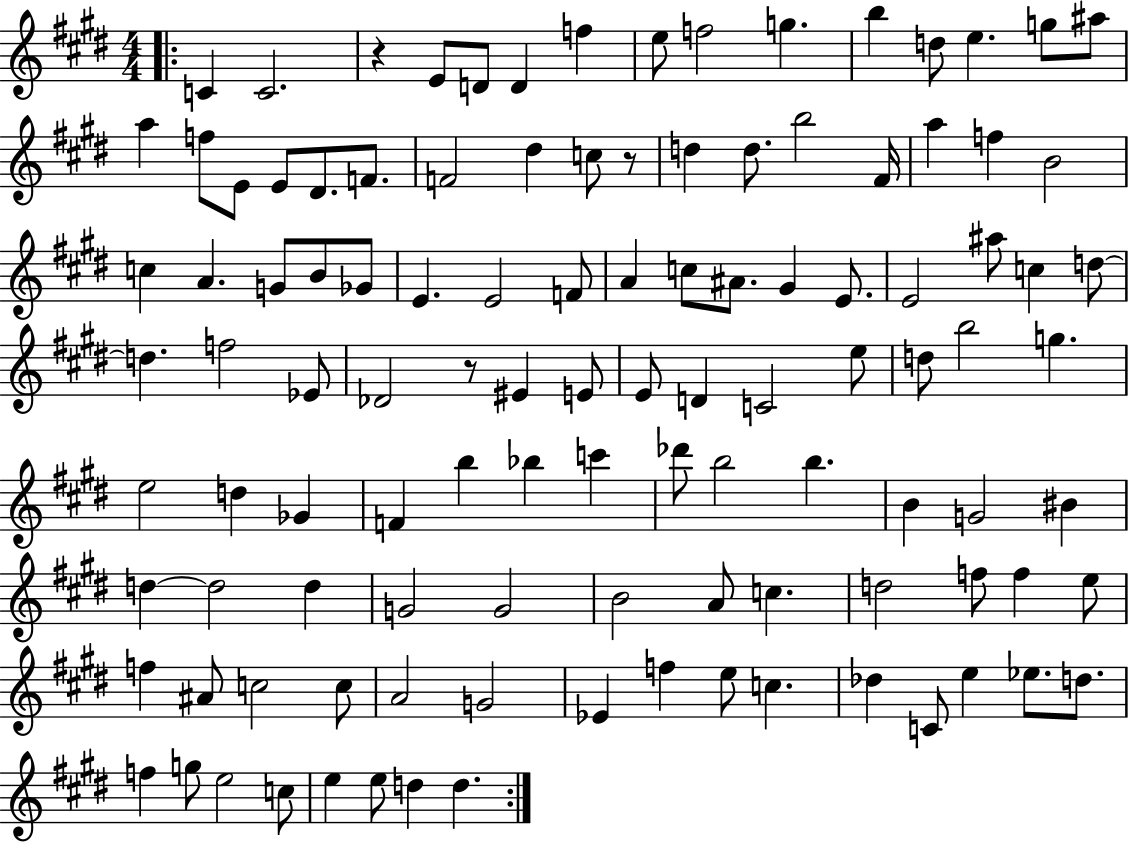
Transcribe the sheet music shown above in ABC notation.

X:1
T:
M:4/4
L:1/8
K:E
|: =C2 =C6 | z2 E =D =D2 =f2 | e =f4 =g3 | b2 =d e3 =g ^a |
a2 =f E E D3/2 =F3/2 | =F4 d2 =c z | =d2 =d3/2 b4 F/2 | a2 =f2 B4 |
=c2 A3 =G B _G | E3 E4 =F | A2 =c ^A3/2 G2 E3/2 | E4 ^a =c2 =d- |
=d3 =f4 _E | _D4 z ^E2 =E | E =D2 =C4 e | =d b4 =g3 |
e4 =d2 _G2 | =F2 b2 _b2 =c'2 | _d' b4 b3 | B2 =G4 ^B2 |
=d2- =d4 =d2 | =G4 =G4 | B4 A =c3 | =d4 =f =f2 e |
=f2 ^A =c4 =c | A4 =G4 | _E2 =f2 =e =c3 | _d2 =C e2 _e3/2 =d3/2 |
=f2 =g e4 =c | e2 e =d2 =d3 :|